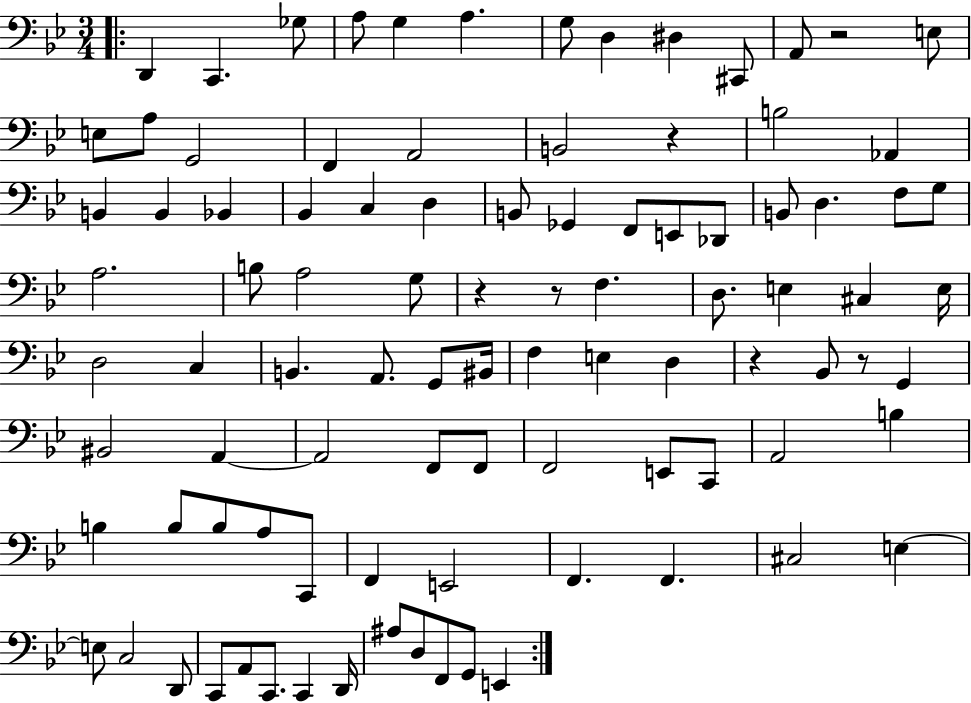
X:1
T:
M:3/4
L:1/8
K:Bb clef=bass
|: D,,2 C,,3 _G, | A, G,2 A,3 | G, D,2 ^D,2 ^C,, | A,, z4 =E, |
=E, A, G,,4 | F,,2 A,,4 | =B,,4 z2 | =B,4 _A,,2 |
=B,,2 =B,,2 _B,,2 | B,,2 C,2 D,2 | =B,, _G,,2 F,, =E,, _D,, | =B,, D,3 F, G, |
A,6 | =B, A,4 G, | z2 z F,3 | D,3/2 =E,2 ^C,2 =E,/2 |
D,4 C,2 | =B,,3 A,,3/2 G,, ^B,,/2 | F,2 =E,2 D,2 | z2 B,, z G,,2 |
^B,,4 A,,2- | A,,4 F,, F,, | F,,4 =E,, C,, | A,,4 =B,2 |
=B,2 =B, =B, A, C,, | F,,2 =E,,4 | F,,3 F,,3 | ^C,4 =E,2- |
=E, C,4 D,, | C,, A,, C,,3/2 C,,2 D,,/2 | ^A, D, F,, G,, =E,,2 :|